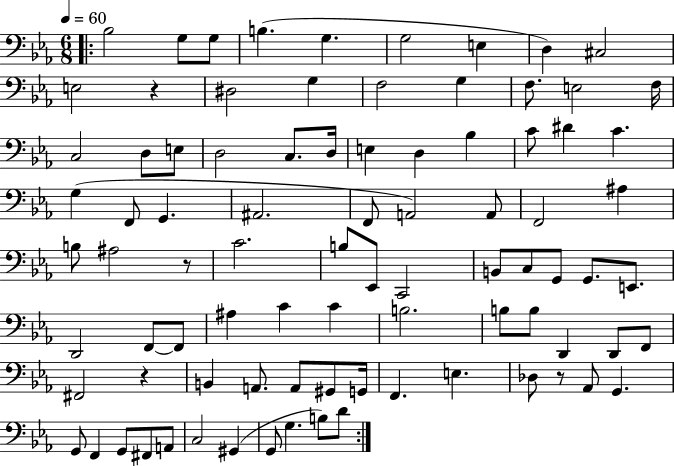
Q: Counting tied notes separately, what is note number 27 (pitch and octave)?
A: C4